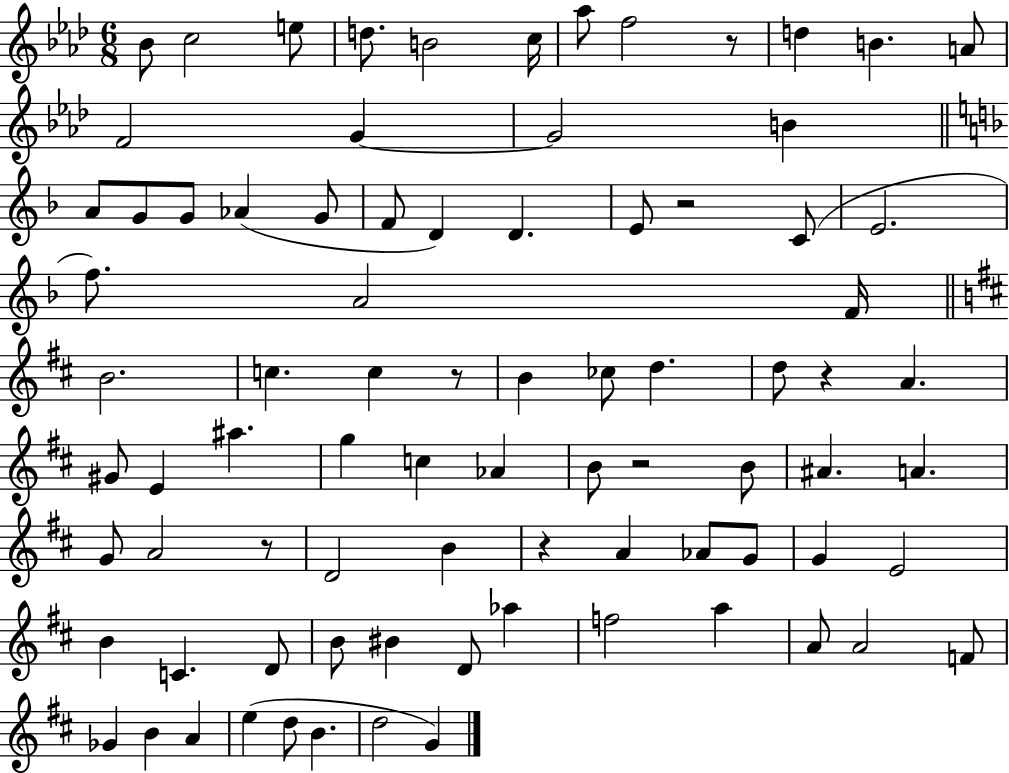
Bb4/e C5/h E5/e D5/e. B4/h C5/s Ab5/e F5/h R/e D5/q B4/q. A4/e F4/h G4/q G4/h B4/q A4/e G4/e G4/e Ab4/q G4/e F4/e D4/q D4/q. E4/e R/h C4/e E4/h. F5/e. A4/h F4/s B4/h. C5/q. C5/q R/e B4/q Cb5/e D5/q. D5/e R/q A4/q. G#4/e E4/q A#5/q. G5/q C5/q Ab4/q B4/e R/h B4/e A#4/q. A4/q. G4/e A4/h R/e D4/h B4/q R/q A4/q Ab4/e G4/e G4/q E4/h B4/q C4/q. D4/e B4/e B#4/q D4/e Ab5/q F5/h A5/q A4/e A4/h F4/e Gb4/q B4/q A4/q E5/q D5/e B4/q. D5/h G4/q